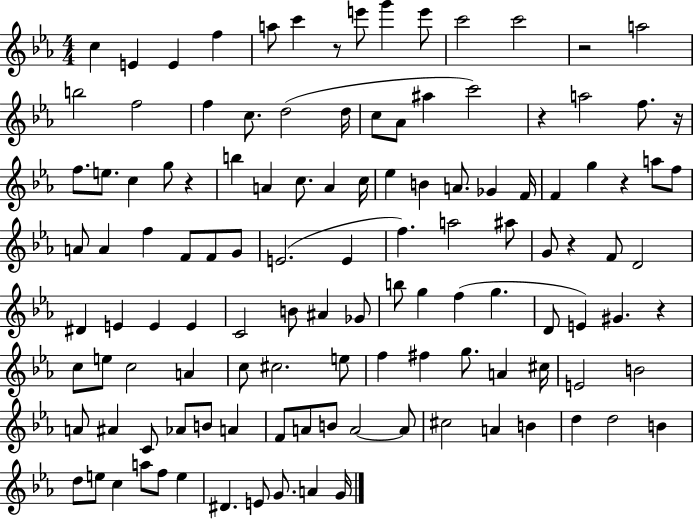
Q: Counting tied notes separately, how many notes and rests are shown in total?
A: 121